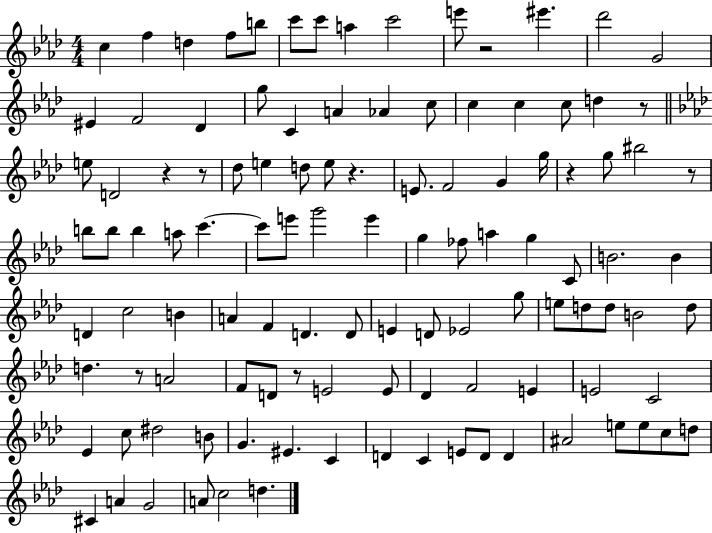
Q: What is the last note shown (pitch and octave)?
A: D5